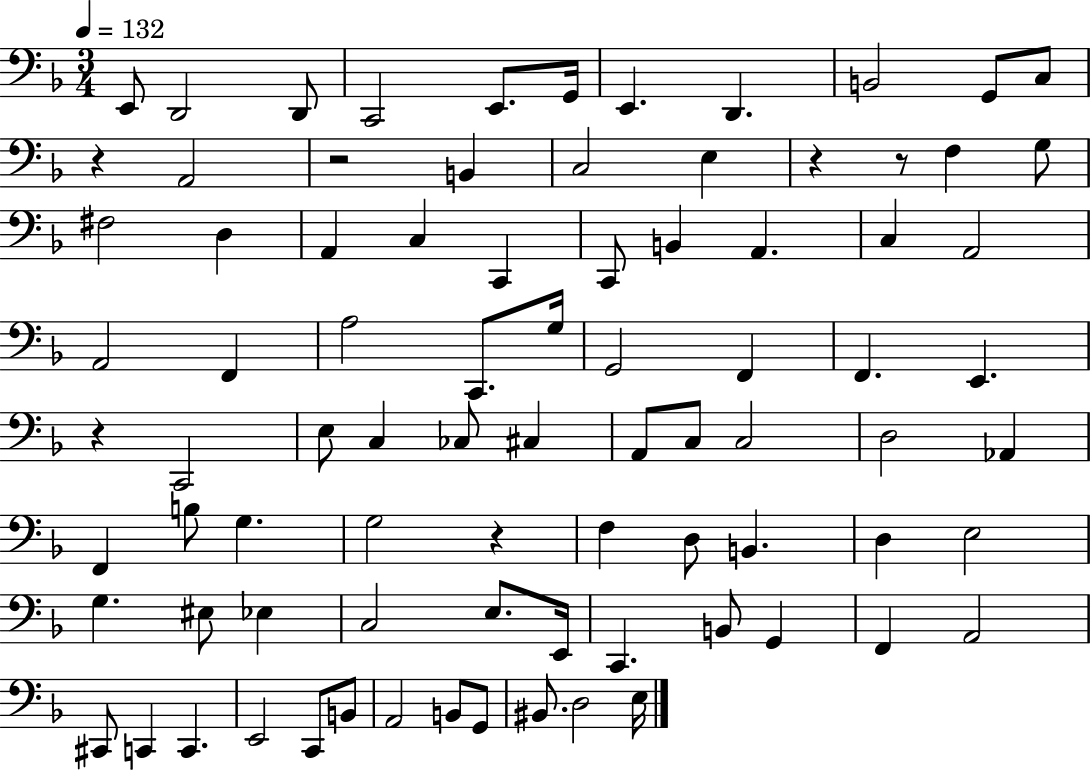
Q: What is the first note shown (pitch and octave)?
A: E2